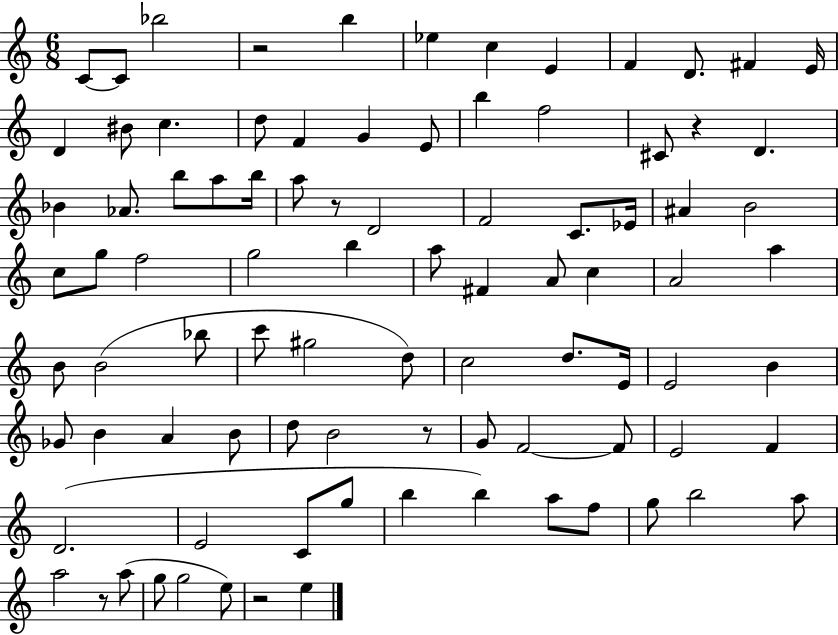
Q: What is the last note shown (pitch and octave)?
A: E5